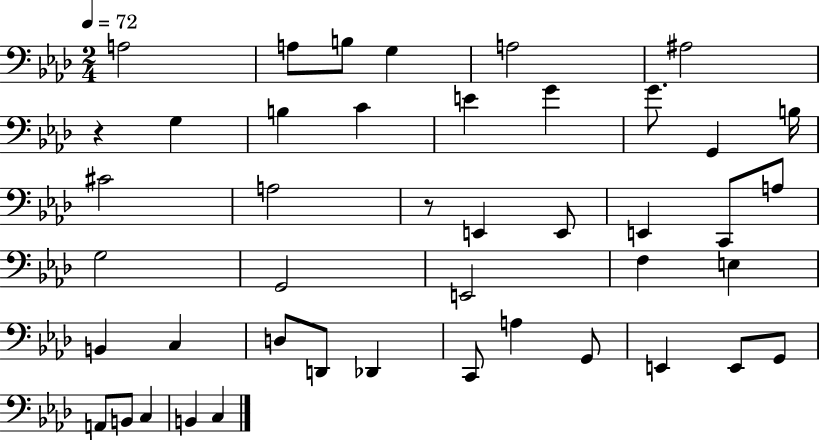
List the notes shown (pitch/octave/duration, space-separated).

A3/h A3/e B3/e G3/q A3/h A#3/h R/q G3/q B3/q C4/q E4/q G4/q G4/e. G2/q B3/s C#4/h A3/h R/e E2/q E2/e E2/q C2/e A3/e G3/h G2/h E2/h F3/q E3/q B2/q C3/q D3/e D2/e Db2/q C2/e A3/q G2/e E2/q E2/e G2/e A2/e B2/e C3/q B2/q C3/q